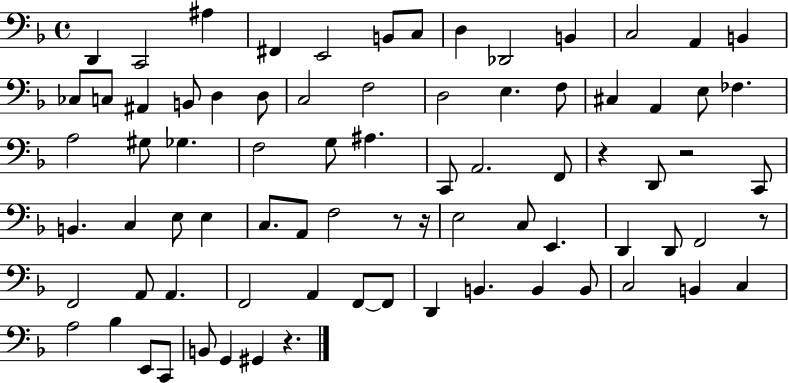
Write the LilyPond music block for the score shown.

{
  \clef bass
  \time 4/4
  \defaultTimeSignature
  \key f \major
  d,4 c,2 ais4 | fis,4 e,2 b,8 c8 | d4 des,2 b,4 | c2 a,4 b,4 | \break ces8 c8 ais,4 b,8 d4 d8 | c2 f2 | d2 e4. f8 | cis4 a,4 e8 fes4. | \break a2 gis8 ges4. | f2 g8 ais4. | c,8 a,2. f,8 | r4 d,8 r2 c,8 | \break b,4. c4 e8 e4 | c8. a,8 f2 r8 r16 | e2 c8 e,4. | d,4 d,8 f,2 r8 | \break f,2 a,8 a,4. | f,2 a,4 f,8~ f,8 | d,4 b,4. b,4 b,8 | c2 b,4 c4 | \break a2 bes4 e,8 c,8 | b,8 g,4 gis,4 r4. | \bar "|."
}